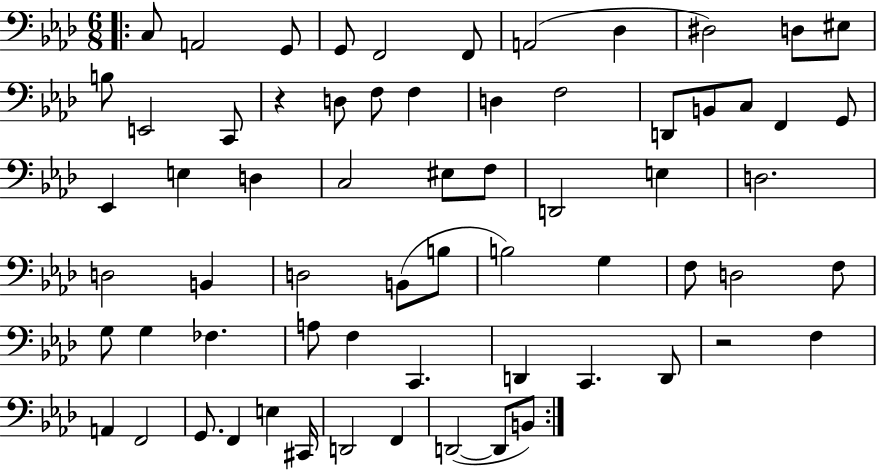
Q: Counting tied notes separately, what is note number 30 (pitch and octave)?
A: F3